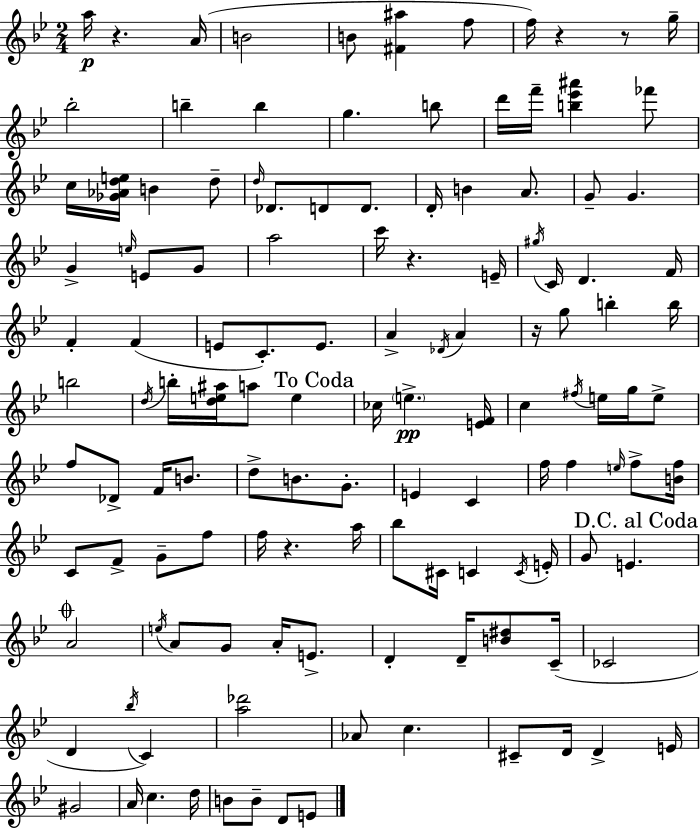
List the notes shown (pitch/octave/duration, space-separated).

A5/s R/q. A4/s B4/h B4/e [F#4,A#5]/q F5/e F5/s R/q R/e G5/s Bb5/h B5/q B5/q G5/q. B5/e D6/s F6/s [B5,Eb6,A#6]/q Fb6/e C5/s [Gb4,Ab4,D5,E5]/s B4/q D5/e {D5/s} Db4/e. D4/e D4/e. D4/s B4/q A4/e. G4/e G4/q. G4/q {E5/s} E4/e G4/e A5/h C6/s R/q. E4/s {G#5/s} C4/s D4/q. F4/s F4/q F4/q E4/e C4/e. E4/e. A4/q {Db4/s} A4/q R/s G5/e B5/q B5/s B5/h {D5/s} B5/s [D5,E5,A#5]/s A5/e E5/q Cb5/s E5/q. [E4,F4]/s C5/q {F#5/s} E5/s G5/s E5/e F5/e Db4/e F4/s B4/e. D5/e B4/e. G4/e. E4/q C4/q F5/s F5/q {E5/s} F5/e [B4,F5]/s C4/e F4/e G4/e F5/e F5/s R/q. A5/s Bb5/e C#4/s C4/q {C4/s} E4/s G4/e E4/q. A4/h {E5/s} A4/e G4/e A4/s E4/e. D4/q D4/s [B4,D#5]/e C4/s Cb4/h D4/q {Bb5/s} C4/q [A5,Db6]/h Ab4/e C5/q. C#4/e D4/s D4/q E4/s G#4/h A4/s C5/q. D5/s B4/e B4/e D4/e E4/e